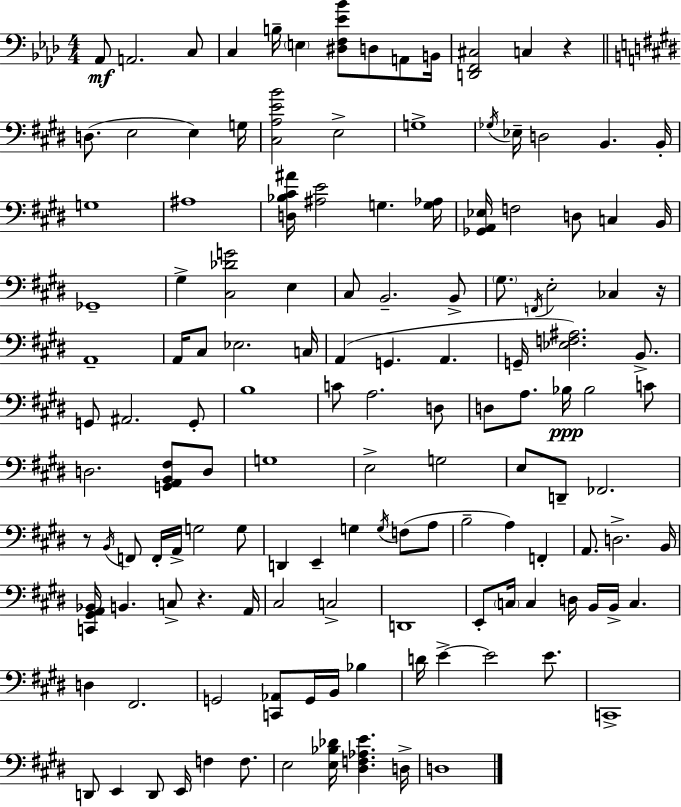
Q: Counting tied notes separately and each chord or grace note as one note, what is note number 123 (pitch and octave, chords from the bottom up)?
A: D2